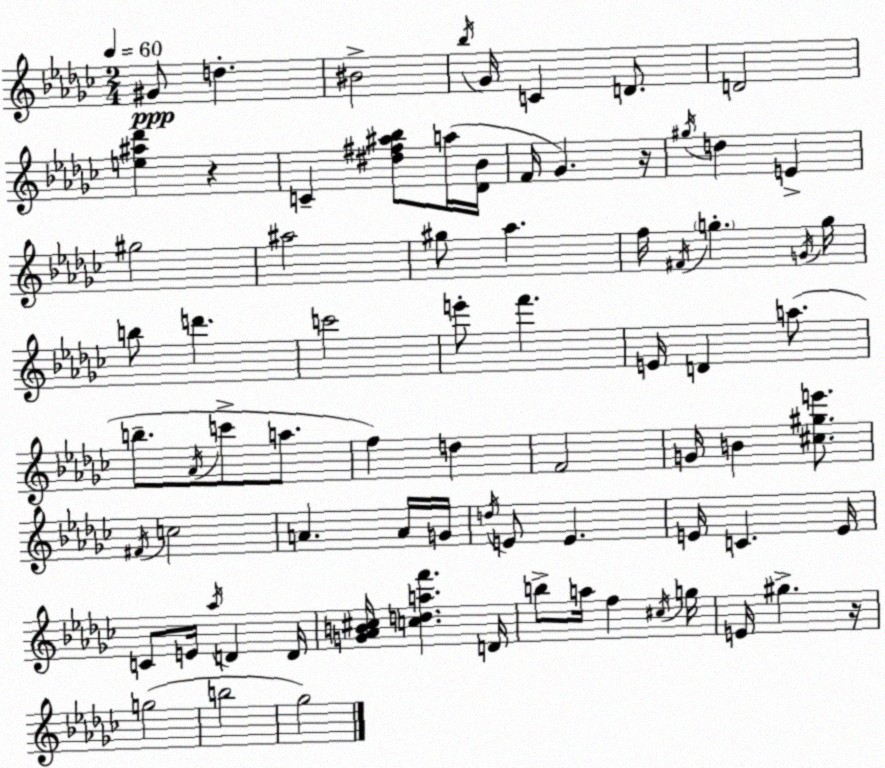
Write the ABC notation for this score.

X:1
T:
M:2/4
L:1/8
Q:1/4=60
K:Ebm
!ppp!^G .=d3 | !accent!^B4 | {/b/2} G/2 =C2 =D3/2 | =D4 |
[=e^ad']2 z2 | !tenuto!=C2 [^d^f^ab] (=a/2 [_DB]/2 | F/2 G3) z/2 | {/^g/2} =d2 !accent!=E2 |
^g4 | ^a4 | ^g a3 | f/2 {/^F/2} .=g3 {/=G/2} =g/2 |
=b =d'3 | =c'4 | .=e' f'3 | =E/2 =D2 (=a3/2 |
!tenuto!=b3/2 {/A/2} !accent!=c' =a3/2 | f2) =d2 | F4 | =G/2 =B2 [^c^g=e']3/2 |
{/^F/2} =c4 | =A3 =A/2 =G/2 | {/=d/2} =E =E3 | =E/2 =C3 =E/2 |
=C =E/2 {/a/2} =D2 =D/2 | [=GA=B^c]/2 [=c=d=af']3 =D/2 | !accent!=b =a/2 f2 {/^c/2} =g/2 | =E/2 !accent!^g3 z/2 |
(=g4 | =b4 | g4) |]